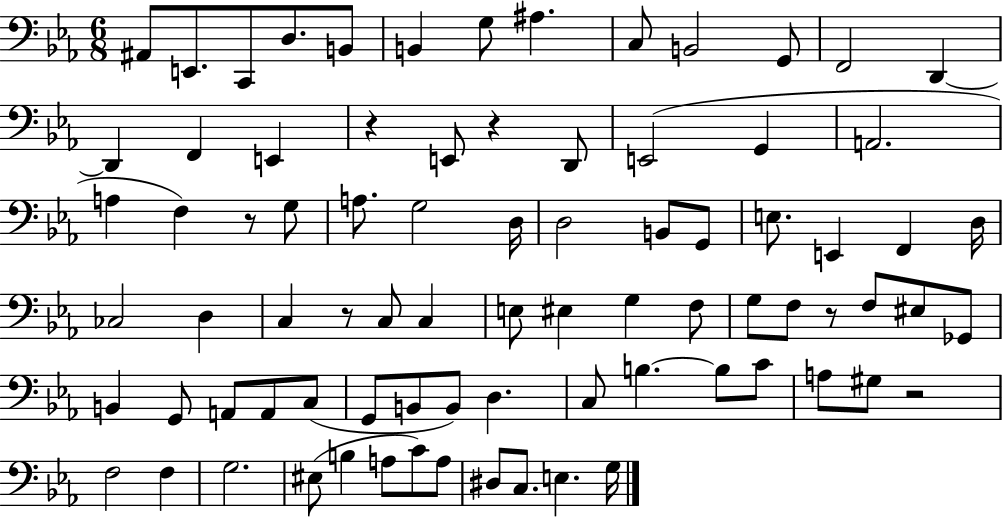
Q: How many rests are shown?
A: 6